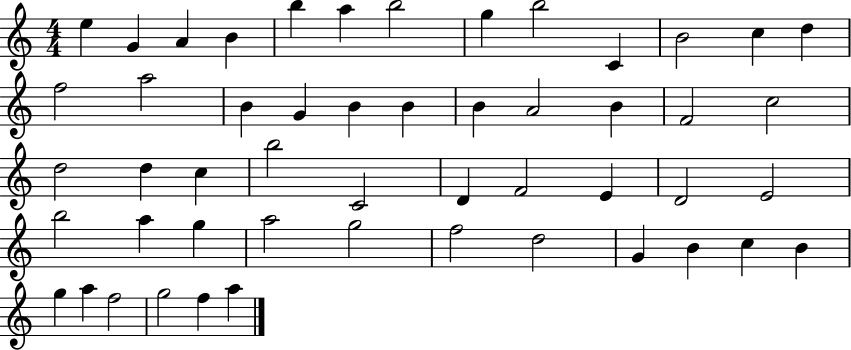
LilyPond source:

{
  \clef treble
  \numericTimeSignature
  \time 4/4
  \key c \major
  e''4 g'4 a'4 b'4 | b''4 a''4 b''2 | g''4 b''2 c'4 | b'2 c''4 d''4 | \break f''2 a''2 | b'4 g'4 b'4 b'4 | b'4 a'2 b'4 | f'2 c''2 | \break d''2 d''4 c''4 | b''2 c'2 | d'4 f'2 e'4 | d'2 e'2 | \break b''2 a''4 g''4 | a''2 g''2 | f''2 d''2 | g'4 b'4 c''4 b'4 | \break g''4 a''4 f''2 | g''2 f''4 a''4 | \bar "|."
}